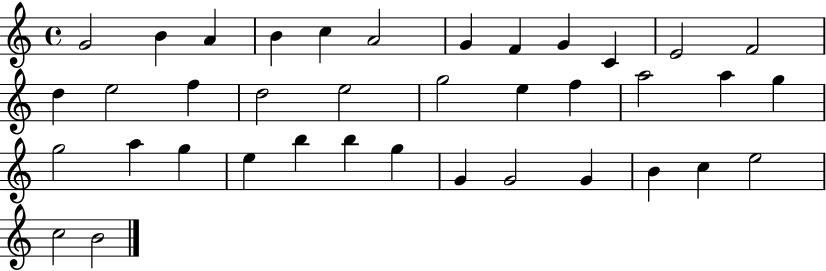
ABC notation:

X:1
T:
M:C
L:1/8
K:C
G4 B2 A2 | B2 c2 A4 | G2 F2 G2 C2 | E4 F4 |
d2 e4 f2 | d4 e4 | g4 e2 f2 | a4 a2 g2 |
g4 a2 g2 | e2 b2 b2 g2 | G2 G4 G2 | B2 c2 e4 |
c4 B4 |]